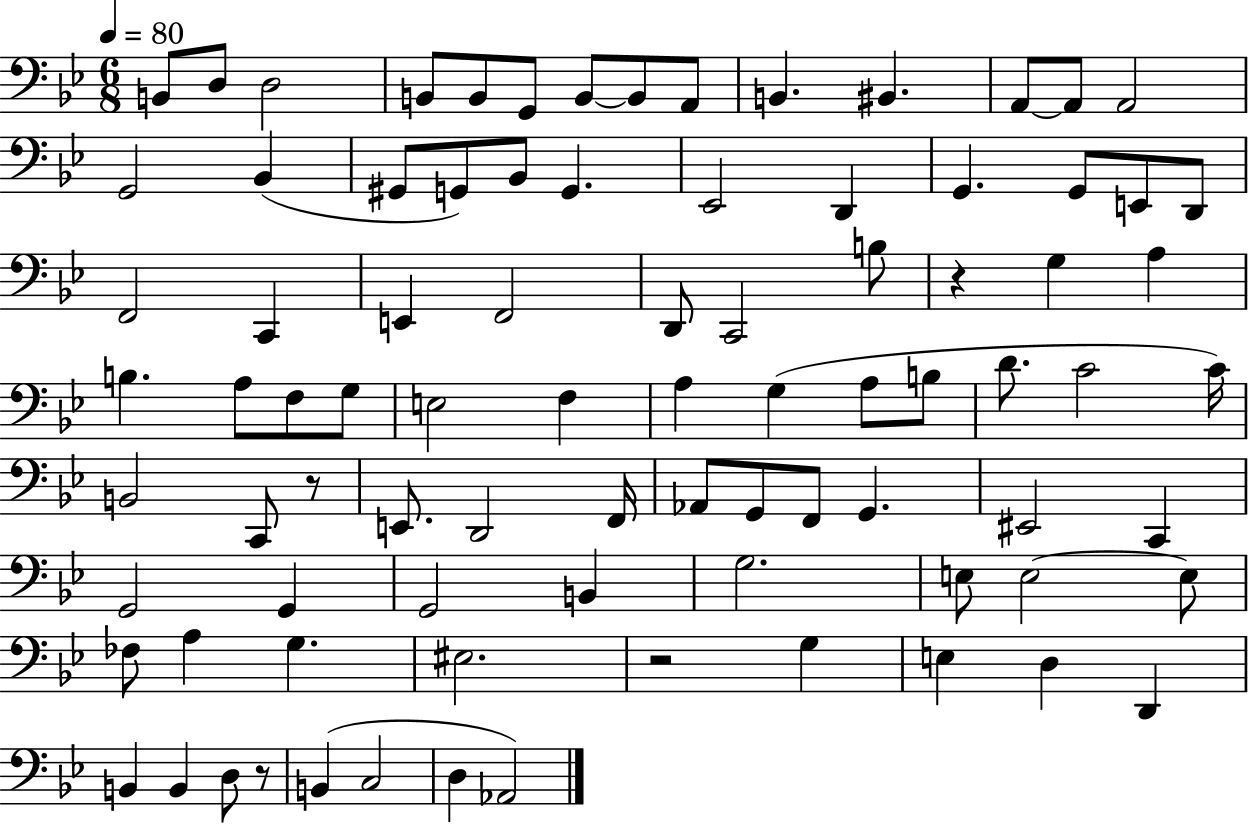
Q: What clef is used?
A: bass